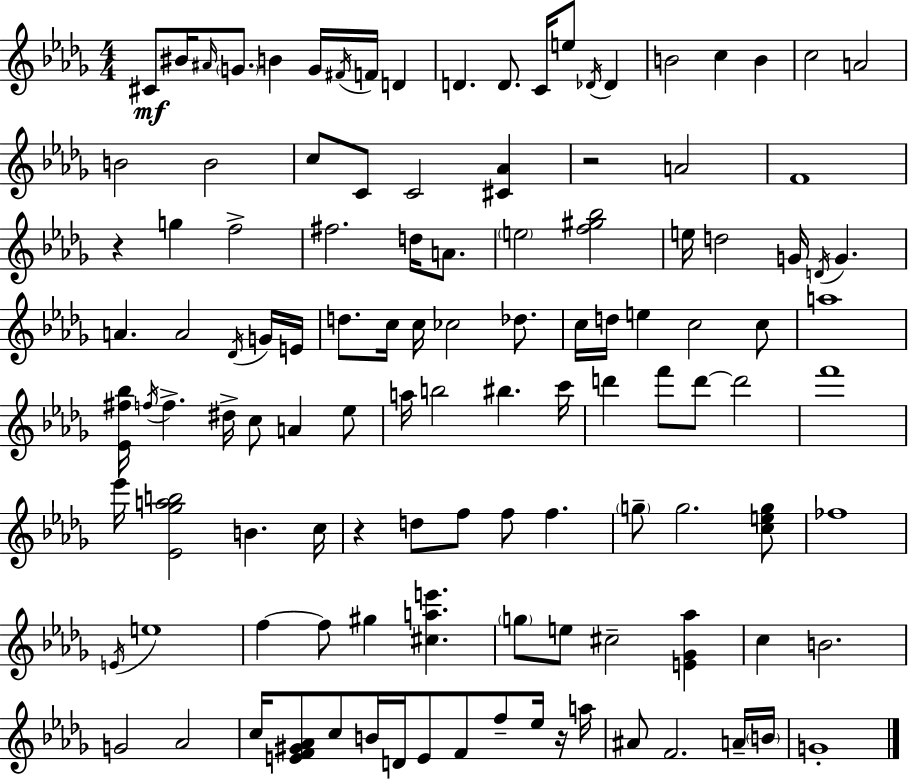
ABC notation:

X:1
T:
M:4/4
L:1/8
K:Bbm
!mf!^C ^B/2 {^A/2} =G3/2 =B2 =G/2 {/^F/2} =F/2 =D2 | =D3 =D3/2 C/2 =e {/_D/2} _D2 | =B4 c2 =B2 | c4 =A4 |
=B4 =B4 | c C C4 [^CA]2 | z4 =A4 | F8 |
z2 =g2 !accent!f4 | ^f6 =d/2 =A3/2 | =e4 [f^gb]4 | =e/2 =d4 =G/2 {/=D/2} =G3 |
=A3 =A4 {/D/2} =G/2 =E/2 | =d3/2 c/2 c/2 _c4 _d3/2 | c/2 =d/2 =e2 c4 c | =a8 |
[E^fb]/2 {/=f/2} !accent!=f3 !accent!^d/2 c =A2 e | =a/2 =b4 ^b3 c'/2 | =d'2 f' =d'- =d'4 | f'8 |
e'/2 [Eg=a=b]4 =B3 c/2 | z2 =d f f f3 | !tenuto!=g =g6 [c=e=g] | _f8 |
{/=E/2} =e8 | f2- f ^g2 [^c=a=e']3 | =g =e !tenuto!^c4 [=E_Ga]2 | c2 =B6 |
=G4 A4 | c/2 [=EF^GA] c =B/2 =D/2 =E F !tenuto!f _e/2 z/2 =a/2 | ^A F6 !tenuto!=A/2 =B/2 | .=G8 |]